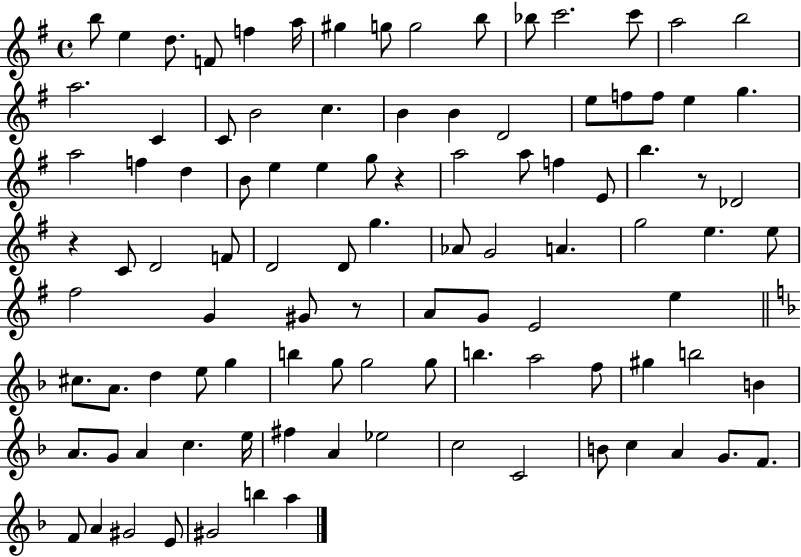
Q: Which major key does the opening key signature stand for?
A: G major